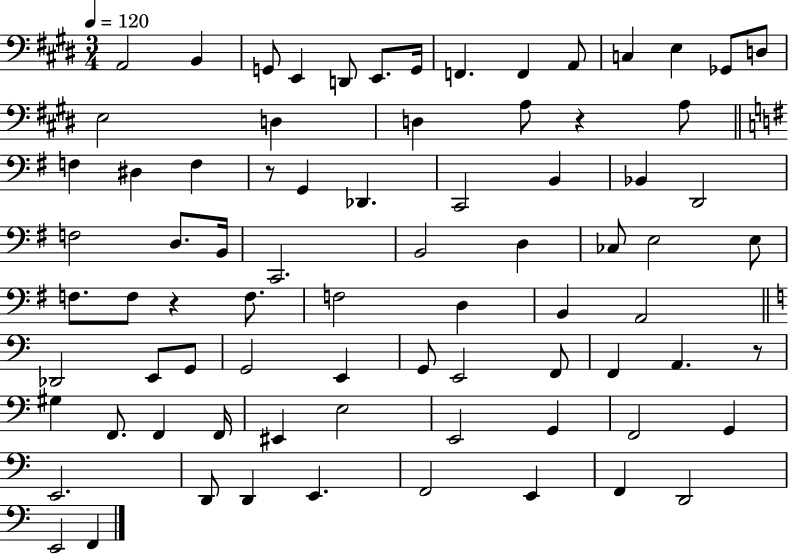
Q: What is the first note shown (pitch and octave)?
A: A2